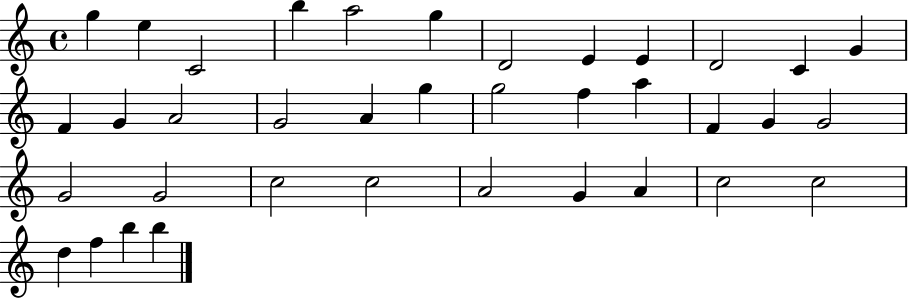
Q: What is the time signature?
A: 4/4